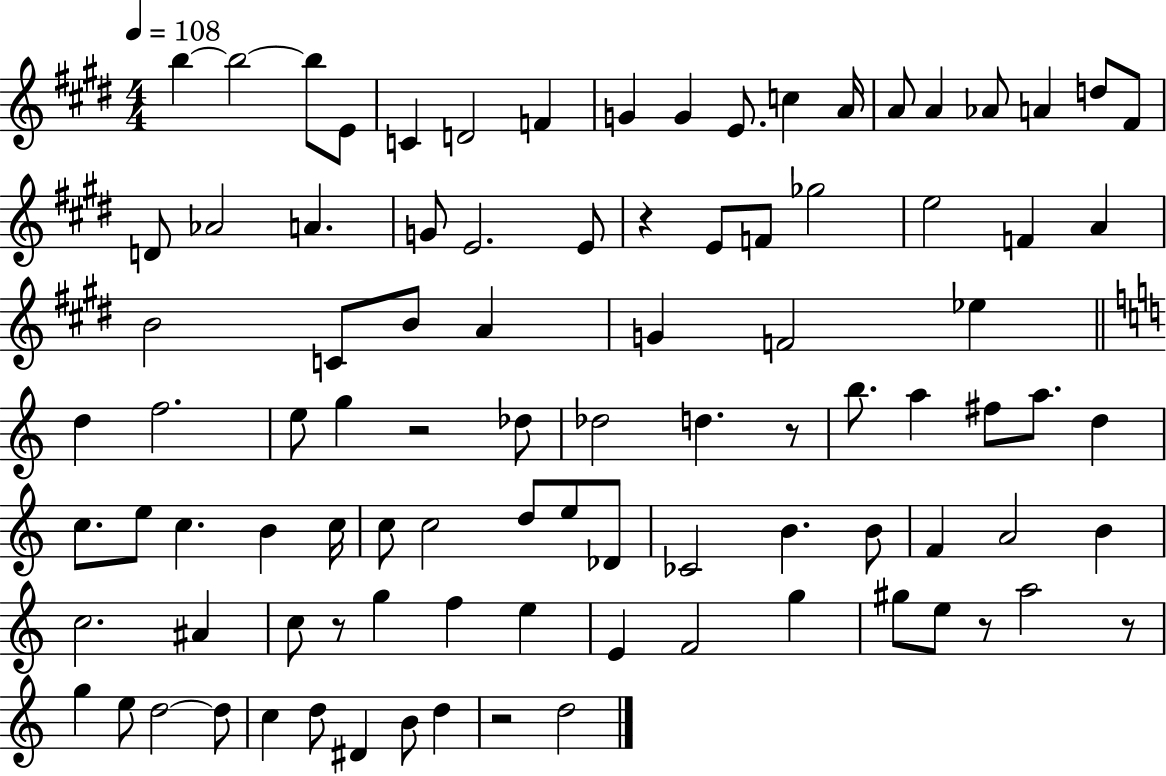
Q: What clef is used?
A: treble